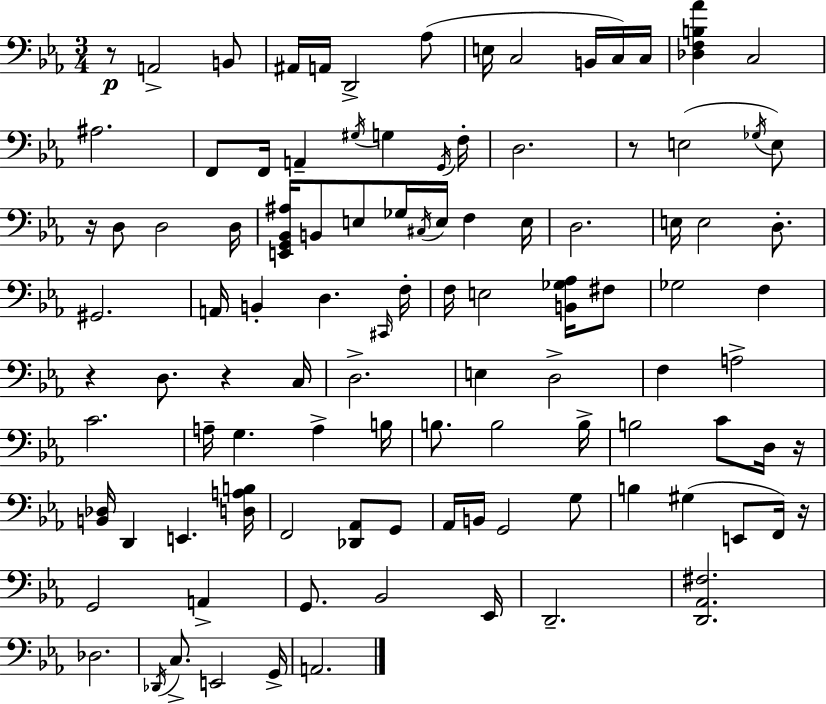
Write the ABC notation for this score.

X:1
T:
M:3/4
L:1/8
K:Cm clef=bass
!p!z !accent!=A,,4 =B,, | ^A,,/2 =A,,/2 !accent!D,,4 (_A, | =E,/2 C,4 =B,,/2 C,/2) C,/2 | [_D,F,=B,A]2 C,4 |
^A,6 | F,, F,,/2 !tenuto!=A,,2 {/^G,/2} =G,2 {/=G,,/2} .F,/2 | D,6 | z (=E,4 {/_G,/2} =E,) |
z/2 D, D,4 D,/2 | [=E,,G,,B,,^A,]/2 =B,, =E, _G,/2 {/^C,/2} =E,/2 F,2 =E,/2 | D,6 | =E,/2 =E,4 .D,3/2 |
^G,,6 | =A,,/2 .=B,,2 D,3 {^C,,/2} .F,/2 | F,/2 =E,4 [=B,,_G,A,]/2 ^F, | _G,4 F,2 |
z2 D,3/2 z2 C,/2 | !accent!D,6 | =E,2 !accent!D,4 | F,2 !accent!=A,4 |
C6 | !tenuto!=A,/2 G,3 !accent!=A,2 =B,/2 | =B,3/2 =B,4 !accent!=B,/2 | =B,4 C D,/2 z/2 |
[=B,,_D,]/2 =D,,2 =E,,3 [=D,=A,=B,]/2 | F,,4 [_D,,A,,] G,, | A,,/2 =B,,/2 G,,4 G, | =B,2 (^G,2 =E,, F,,/2) z/2 |
G,,4 !accent!=A,,2 | G,,3/2 B,,4 E,,/2 | !tenuto!D,,6 | [D,,A,,^F,]6 |
_D,6 | {/_D,,/2} !accent!C,3/2 =E,,4 !accent!G,,/2 | =A,,6 |]